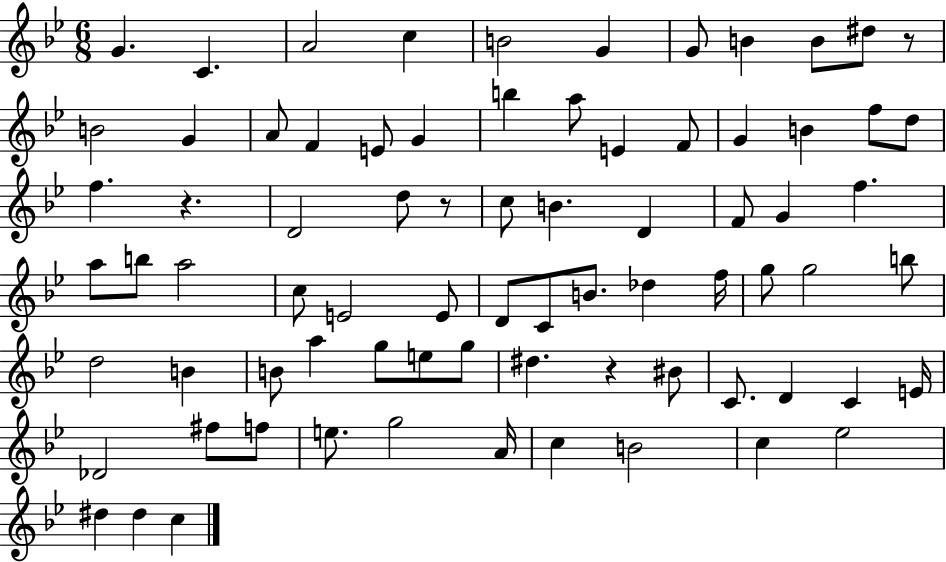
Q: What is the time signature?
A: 6/8